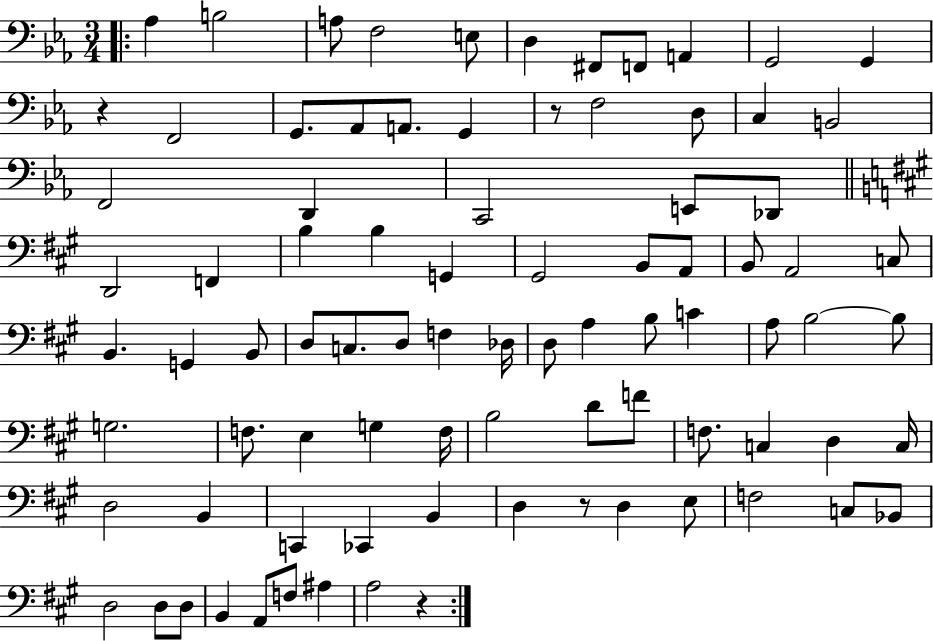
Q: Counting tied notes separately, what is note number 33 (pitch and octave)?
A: A2